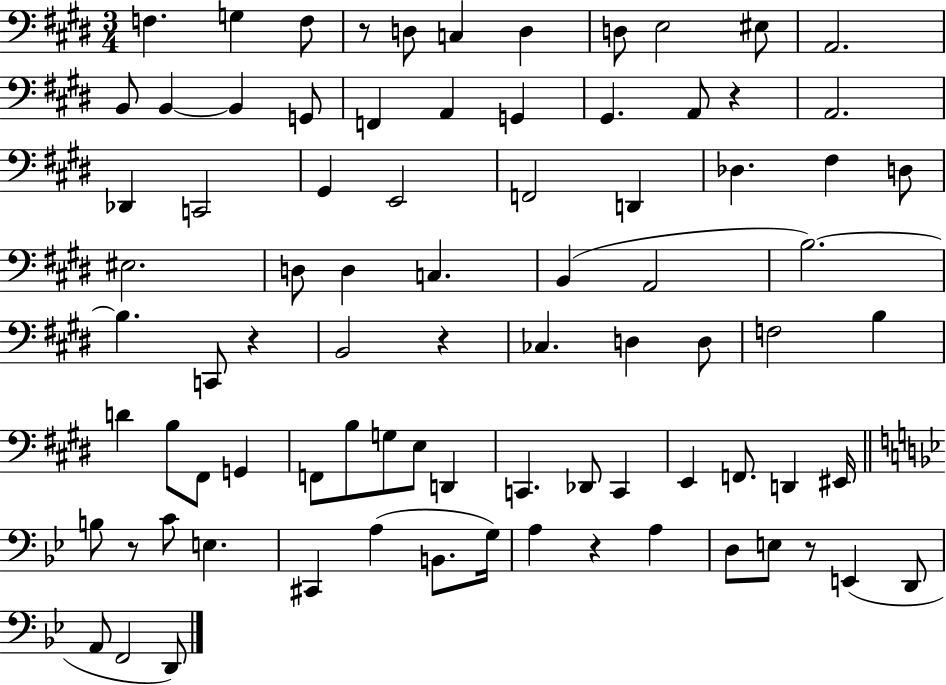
X:1
T:
M:3/4
L:1/8
K:E clef=bass
=F,3 =G,2 =F, | z =D, =C,2 =D,2 | =D, E,4 ^E, | A,,6 |
B,, B,,2- B,,2 =G,, | =F,,2 A,,2 =G,,2 | G,,3 A,, z2 | A,,6 |
_D,,2 =C,,4 | G,,2 E,,4 | =F,,4 =D,,2 | _D,3 F,2 =D, |
^E,6 | =D, =D,2 =C,3 | (B,,2 A,,4 | B,6-) |
B,3 =C,, z2 | B,,4 z2 | _C,3 =D,2 =D, | =F,4 B,2 |
=D2 B, F,, =G,,2 | =F,, B, =G, E, =D,,2 | =C,,3 _D,, =C,,2 | E,,2 =F,,3/2 =D,,2 ^E,,/2 ||
K:Bb clef=bass
=B, z C =E,3 | ^C,,2 (A,2 =B,,3/2 G,/2) | A,2 z2 A,2 | D, =E, z (=E,,2 D,, |
A,, F,,4 D,,) |]